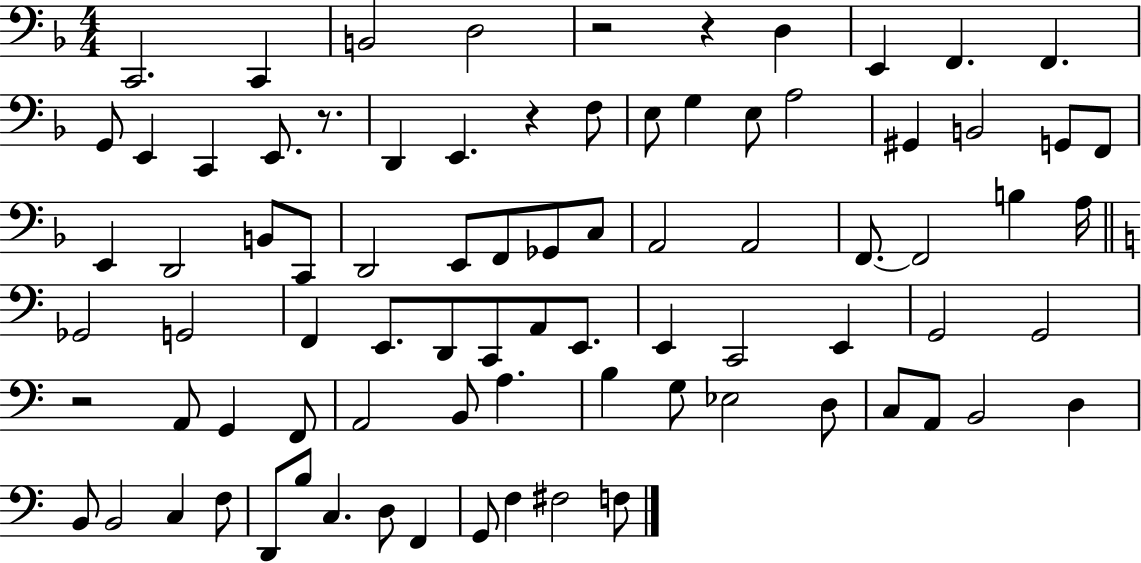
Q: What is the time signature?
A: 4/4